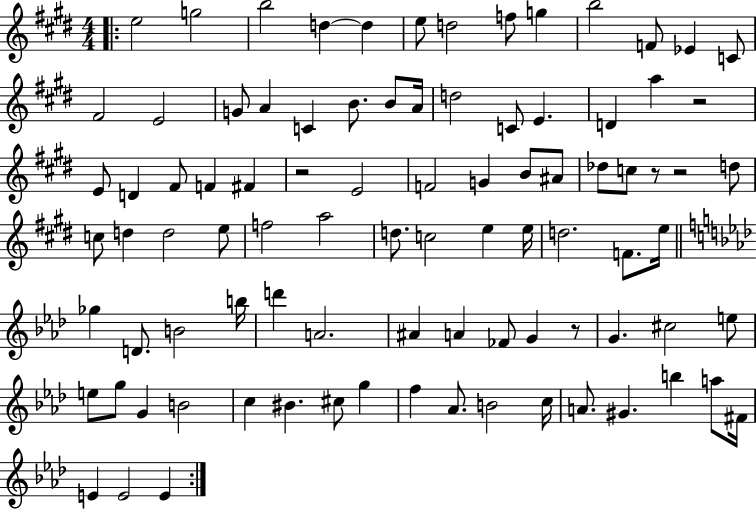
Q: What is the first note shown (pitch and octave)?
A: E5